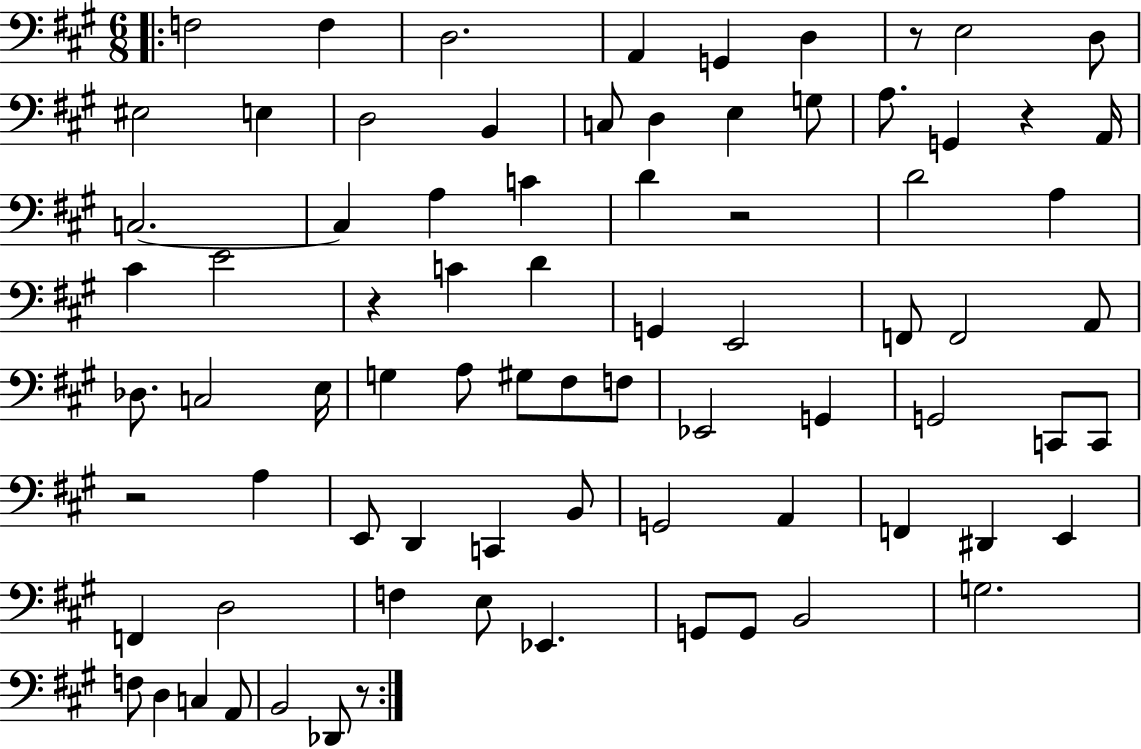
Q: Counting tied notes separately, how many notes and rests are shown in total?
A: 79